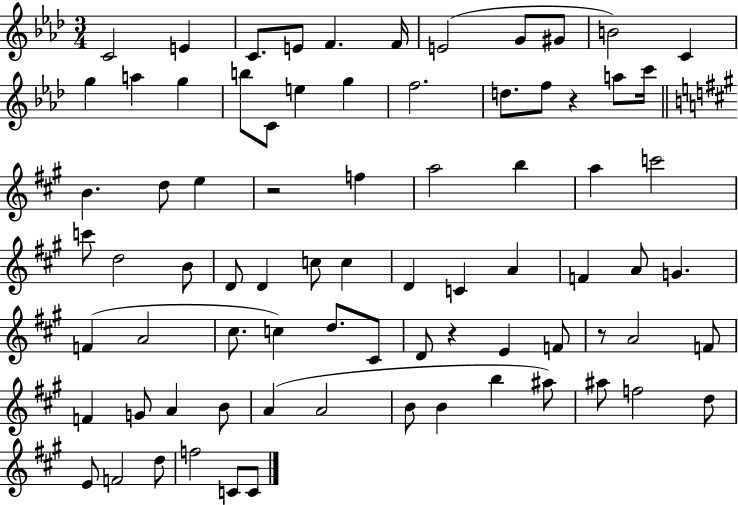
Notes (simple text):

C4/h E4/q C4/e. E4/e F4/q. F4/s E4/h G4/e G#4/e B4/h C4/q G5/q A5/q G5/q B5/e C4/e E5/q G5/q F5/h. D5/e. F5/e R/q A5/e C6/s B4/q. D5/e E5/q R/h F5/q A5/h B5/q A5/q C6/h C6/e D5/h B4/e D4/e D4/q C5/e C5/q D4/q C4/q A4/q F4/q A4/e G4/q. F4/q A4/h C#5/e. C5/q D5/e. C#4/e D4/e R/q E4/q F4/e R/e A4/h F4/e F4/q G4/e A4/q B4/e A4/q A4/h B4/e B4/q B5/q A#5/e A#5/e F5/h D5/e E4/e F4/h D5/e F5/h C4/e C4/e